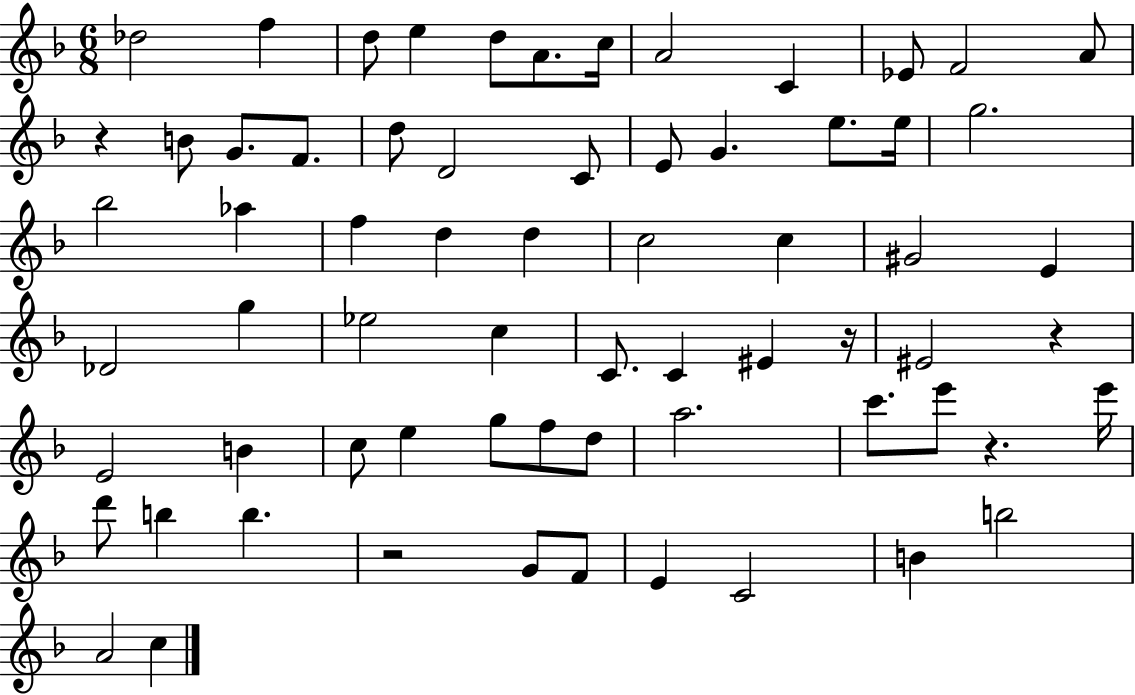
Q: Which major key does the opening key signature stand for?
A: F major